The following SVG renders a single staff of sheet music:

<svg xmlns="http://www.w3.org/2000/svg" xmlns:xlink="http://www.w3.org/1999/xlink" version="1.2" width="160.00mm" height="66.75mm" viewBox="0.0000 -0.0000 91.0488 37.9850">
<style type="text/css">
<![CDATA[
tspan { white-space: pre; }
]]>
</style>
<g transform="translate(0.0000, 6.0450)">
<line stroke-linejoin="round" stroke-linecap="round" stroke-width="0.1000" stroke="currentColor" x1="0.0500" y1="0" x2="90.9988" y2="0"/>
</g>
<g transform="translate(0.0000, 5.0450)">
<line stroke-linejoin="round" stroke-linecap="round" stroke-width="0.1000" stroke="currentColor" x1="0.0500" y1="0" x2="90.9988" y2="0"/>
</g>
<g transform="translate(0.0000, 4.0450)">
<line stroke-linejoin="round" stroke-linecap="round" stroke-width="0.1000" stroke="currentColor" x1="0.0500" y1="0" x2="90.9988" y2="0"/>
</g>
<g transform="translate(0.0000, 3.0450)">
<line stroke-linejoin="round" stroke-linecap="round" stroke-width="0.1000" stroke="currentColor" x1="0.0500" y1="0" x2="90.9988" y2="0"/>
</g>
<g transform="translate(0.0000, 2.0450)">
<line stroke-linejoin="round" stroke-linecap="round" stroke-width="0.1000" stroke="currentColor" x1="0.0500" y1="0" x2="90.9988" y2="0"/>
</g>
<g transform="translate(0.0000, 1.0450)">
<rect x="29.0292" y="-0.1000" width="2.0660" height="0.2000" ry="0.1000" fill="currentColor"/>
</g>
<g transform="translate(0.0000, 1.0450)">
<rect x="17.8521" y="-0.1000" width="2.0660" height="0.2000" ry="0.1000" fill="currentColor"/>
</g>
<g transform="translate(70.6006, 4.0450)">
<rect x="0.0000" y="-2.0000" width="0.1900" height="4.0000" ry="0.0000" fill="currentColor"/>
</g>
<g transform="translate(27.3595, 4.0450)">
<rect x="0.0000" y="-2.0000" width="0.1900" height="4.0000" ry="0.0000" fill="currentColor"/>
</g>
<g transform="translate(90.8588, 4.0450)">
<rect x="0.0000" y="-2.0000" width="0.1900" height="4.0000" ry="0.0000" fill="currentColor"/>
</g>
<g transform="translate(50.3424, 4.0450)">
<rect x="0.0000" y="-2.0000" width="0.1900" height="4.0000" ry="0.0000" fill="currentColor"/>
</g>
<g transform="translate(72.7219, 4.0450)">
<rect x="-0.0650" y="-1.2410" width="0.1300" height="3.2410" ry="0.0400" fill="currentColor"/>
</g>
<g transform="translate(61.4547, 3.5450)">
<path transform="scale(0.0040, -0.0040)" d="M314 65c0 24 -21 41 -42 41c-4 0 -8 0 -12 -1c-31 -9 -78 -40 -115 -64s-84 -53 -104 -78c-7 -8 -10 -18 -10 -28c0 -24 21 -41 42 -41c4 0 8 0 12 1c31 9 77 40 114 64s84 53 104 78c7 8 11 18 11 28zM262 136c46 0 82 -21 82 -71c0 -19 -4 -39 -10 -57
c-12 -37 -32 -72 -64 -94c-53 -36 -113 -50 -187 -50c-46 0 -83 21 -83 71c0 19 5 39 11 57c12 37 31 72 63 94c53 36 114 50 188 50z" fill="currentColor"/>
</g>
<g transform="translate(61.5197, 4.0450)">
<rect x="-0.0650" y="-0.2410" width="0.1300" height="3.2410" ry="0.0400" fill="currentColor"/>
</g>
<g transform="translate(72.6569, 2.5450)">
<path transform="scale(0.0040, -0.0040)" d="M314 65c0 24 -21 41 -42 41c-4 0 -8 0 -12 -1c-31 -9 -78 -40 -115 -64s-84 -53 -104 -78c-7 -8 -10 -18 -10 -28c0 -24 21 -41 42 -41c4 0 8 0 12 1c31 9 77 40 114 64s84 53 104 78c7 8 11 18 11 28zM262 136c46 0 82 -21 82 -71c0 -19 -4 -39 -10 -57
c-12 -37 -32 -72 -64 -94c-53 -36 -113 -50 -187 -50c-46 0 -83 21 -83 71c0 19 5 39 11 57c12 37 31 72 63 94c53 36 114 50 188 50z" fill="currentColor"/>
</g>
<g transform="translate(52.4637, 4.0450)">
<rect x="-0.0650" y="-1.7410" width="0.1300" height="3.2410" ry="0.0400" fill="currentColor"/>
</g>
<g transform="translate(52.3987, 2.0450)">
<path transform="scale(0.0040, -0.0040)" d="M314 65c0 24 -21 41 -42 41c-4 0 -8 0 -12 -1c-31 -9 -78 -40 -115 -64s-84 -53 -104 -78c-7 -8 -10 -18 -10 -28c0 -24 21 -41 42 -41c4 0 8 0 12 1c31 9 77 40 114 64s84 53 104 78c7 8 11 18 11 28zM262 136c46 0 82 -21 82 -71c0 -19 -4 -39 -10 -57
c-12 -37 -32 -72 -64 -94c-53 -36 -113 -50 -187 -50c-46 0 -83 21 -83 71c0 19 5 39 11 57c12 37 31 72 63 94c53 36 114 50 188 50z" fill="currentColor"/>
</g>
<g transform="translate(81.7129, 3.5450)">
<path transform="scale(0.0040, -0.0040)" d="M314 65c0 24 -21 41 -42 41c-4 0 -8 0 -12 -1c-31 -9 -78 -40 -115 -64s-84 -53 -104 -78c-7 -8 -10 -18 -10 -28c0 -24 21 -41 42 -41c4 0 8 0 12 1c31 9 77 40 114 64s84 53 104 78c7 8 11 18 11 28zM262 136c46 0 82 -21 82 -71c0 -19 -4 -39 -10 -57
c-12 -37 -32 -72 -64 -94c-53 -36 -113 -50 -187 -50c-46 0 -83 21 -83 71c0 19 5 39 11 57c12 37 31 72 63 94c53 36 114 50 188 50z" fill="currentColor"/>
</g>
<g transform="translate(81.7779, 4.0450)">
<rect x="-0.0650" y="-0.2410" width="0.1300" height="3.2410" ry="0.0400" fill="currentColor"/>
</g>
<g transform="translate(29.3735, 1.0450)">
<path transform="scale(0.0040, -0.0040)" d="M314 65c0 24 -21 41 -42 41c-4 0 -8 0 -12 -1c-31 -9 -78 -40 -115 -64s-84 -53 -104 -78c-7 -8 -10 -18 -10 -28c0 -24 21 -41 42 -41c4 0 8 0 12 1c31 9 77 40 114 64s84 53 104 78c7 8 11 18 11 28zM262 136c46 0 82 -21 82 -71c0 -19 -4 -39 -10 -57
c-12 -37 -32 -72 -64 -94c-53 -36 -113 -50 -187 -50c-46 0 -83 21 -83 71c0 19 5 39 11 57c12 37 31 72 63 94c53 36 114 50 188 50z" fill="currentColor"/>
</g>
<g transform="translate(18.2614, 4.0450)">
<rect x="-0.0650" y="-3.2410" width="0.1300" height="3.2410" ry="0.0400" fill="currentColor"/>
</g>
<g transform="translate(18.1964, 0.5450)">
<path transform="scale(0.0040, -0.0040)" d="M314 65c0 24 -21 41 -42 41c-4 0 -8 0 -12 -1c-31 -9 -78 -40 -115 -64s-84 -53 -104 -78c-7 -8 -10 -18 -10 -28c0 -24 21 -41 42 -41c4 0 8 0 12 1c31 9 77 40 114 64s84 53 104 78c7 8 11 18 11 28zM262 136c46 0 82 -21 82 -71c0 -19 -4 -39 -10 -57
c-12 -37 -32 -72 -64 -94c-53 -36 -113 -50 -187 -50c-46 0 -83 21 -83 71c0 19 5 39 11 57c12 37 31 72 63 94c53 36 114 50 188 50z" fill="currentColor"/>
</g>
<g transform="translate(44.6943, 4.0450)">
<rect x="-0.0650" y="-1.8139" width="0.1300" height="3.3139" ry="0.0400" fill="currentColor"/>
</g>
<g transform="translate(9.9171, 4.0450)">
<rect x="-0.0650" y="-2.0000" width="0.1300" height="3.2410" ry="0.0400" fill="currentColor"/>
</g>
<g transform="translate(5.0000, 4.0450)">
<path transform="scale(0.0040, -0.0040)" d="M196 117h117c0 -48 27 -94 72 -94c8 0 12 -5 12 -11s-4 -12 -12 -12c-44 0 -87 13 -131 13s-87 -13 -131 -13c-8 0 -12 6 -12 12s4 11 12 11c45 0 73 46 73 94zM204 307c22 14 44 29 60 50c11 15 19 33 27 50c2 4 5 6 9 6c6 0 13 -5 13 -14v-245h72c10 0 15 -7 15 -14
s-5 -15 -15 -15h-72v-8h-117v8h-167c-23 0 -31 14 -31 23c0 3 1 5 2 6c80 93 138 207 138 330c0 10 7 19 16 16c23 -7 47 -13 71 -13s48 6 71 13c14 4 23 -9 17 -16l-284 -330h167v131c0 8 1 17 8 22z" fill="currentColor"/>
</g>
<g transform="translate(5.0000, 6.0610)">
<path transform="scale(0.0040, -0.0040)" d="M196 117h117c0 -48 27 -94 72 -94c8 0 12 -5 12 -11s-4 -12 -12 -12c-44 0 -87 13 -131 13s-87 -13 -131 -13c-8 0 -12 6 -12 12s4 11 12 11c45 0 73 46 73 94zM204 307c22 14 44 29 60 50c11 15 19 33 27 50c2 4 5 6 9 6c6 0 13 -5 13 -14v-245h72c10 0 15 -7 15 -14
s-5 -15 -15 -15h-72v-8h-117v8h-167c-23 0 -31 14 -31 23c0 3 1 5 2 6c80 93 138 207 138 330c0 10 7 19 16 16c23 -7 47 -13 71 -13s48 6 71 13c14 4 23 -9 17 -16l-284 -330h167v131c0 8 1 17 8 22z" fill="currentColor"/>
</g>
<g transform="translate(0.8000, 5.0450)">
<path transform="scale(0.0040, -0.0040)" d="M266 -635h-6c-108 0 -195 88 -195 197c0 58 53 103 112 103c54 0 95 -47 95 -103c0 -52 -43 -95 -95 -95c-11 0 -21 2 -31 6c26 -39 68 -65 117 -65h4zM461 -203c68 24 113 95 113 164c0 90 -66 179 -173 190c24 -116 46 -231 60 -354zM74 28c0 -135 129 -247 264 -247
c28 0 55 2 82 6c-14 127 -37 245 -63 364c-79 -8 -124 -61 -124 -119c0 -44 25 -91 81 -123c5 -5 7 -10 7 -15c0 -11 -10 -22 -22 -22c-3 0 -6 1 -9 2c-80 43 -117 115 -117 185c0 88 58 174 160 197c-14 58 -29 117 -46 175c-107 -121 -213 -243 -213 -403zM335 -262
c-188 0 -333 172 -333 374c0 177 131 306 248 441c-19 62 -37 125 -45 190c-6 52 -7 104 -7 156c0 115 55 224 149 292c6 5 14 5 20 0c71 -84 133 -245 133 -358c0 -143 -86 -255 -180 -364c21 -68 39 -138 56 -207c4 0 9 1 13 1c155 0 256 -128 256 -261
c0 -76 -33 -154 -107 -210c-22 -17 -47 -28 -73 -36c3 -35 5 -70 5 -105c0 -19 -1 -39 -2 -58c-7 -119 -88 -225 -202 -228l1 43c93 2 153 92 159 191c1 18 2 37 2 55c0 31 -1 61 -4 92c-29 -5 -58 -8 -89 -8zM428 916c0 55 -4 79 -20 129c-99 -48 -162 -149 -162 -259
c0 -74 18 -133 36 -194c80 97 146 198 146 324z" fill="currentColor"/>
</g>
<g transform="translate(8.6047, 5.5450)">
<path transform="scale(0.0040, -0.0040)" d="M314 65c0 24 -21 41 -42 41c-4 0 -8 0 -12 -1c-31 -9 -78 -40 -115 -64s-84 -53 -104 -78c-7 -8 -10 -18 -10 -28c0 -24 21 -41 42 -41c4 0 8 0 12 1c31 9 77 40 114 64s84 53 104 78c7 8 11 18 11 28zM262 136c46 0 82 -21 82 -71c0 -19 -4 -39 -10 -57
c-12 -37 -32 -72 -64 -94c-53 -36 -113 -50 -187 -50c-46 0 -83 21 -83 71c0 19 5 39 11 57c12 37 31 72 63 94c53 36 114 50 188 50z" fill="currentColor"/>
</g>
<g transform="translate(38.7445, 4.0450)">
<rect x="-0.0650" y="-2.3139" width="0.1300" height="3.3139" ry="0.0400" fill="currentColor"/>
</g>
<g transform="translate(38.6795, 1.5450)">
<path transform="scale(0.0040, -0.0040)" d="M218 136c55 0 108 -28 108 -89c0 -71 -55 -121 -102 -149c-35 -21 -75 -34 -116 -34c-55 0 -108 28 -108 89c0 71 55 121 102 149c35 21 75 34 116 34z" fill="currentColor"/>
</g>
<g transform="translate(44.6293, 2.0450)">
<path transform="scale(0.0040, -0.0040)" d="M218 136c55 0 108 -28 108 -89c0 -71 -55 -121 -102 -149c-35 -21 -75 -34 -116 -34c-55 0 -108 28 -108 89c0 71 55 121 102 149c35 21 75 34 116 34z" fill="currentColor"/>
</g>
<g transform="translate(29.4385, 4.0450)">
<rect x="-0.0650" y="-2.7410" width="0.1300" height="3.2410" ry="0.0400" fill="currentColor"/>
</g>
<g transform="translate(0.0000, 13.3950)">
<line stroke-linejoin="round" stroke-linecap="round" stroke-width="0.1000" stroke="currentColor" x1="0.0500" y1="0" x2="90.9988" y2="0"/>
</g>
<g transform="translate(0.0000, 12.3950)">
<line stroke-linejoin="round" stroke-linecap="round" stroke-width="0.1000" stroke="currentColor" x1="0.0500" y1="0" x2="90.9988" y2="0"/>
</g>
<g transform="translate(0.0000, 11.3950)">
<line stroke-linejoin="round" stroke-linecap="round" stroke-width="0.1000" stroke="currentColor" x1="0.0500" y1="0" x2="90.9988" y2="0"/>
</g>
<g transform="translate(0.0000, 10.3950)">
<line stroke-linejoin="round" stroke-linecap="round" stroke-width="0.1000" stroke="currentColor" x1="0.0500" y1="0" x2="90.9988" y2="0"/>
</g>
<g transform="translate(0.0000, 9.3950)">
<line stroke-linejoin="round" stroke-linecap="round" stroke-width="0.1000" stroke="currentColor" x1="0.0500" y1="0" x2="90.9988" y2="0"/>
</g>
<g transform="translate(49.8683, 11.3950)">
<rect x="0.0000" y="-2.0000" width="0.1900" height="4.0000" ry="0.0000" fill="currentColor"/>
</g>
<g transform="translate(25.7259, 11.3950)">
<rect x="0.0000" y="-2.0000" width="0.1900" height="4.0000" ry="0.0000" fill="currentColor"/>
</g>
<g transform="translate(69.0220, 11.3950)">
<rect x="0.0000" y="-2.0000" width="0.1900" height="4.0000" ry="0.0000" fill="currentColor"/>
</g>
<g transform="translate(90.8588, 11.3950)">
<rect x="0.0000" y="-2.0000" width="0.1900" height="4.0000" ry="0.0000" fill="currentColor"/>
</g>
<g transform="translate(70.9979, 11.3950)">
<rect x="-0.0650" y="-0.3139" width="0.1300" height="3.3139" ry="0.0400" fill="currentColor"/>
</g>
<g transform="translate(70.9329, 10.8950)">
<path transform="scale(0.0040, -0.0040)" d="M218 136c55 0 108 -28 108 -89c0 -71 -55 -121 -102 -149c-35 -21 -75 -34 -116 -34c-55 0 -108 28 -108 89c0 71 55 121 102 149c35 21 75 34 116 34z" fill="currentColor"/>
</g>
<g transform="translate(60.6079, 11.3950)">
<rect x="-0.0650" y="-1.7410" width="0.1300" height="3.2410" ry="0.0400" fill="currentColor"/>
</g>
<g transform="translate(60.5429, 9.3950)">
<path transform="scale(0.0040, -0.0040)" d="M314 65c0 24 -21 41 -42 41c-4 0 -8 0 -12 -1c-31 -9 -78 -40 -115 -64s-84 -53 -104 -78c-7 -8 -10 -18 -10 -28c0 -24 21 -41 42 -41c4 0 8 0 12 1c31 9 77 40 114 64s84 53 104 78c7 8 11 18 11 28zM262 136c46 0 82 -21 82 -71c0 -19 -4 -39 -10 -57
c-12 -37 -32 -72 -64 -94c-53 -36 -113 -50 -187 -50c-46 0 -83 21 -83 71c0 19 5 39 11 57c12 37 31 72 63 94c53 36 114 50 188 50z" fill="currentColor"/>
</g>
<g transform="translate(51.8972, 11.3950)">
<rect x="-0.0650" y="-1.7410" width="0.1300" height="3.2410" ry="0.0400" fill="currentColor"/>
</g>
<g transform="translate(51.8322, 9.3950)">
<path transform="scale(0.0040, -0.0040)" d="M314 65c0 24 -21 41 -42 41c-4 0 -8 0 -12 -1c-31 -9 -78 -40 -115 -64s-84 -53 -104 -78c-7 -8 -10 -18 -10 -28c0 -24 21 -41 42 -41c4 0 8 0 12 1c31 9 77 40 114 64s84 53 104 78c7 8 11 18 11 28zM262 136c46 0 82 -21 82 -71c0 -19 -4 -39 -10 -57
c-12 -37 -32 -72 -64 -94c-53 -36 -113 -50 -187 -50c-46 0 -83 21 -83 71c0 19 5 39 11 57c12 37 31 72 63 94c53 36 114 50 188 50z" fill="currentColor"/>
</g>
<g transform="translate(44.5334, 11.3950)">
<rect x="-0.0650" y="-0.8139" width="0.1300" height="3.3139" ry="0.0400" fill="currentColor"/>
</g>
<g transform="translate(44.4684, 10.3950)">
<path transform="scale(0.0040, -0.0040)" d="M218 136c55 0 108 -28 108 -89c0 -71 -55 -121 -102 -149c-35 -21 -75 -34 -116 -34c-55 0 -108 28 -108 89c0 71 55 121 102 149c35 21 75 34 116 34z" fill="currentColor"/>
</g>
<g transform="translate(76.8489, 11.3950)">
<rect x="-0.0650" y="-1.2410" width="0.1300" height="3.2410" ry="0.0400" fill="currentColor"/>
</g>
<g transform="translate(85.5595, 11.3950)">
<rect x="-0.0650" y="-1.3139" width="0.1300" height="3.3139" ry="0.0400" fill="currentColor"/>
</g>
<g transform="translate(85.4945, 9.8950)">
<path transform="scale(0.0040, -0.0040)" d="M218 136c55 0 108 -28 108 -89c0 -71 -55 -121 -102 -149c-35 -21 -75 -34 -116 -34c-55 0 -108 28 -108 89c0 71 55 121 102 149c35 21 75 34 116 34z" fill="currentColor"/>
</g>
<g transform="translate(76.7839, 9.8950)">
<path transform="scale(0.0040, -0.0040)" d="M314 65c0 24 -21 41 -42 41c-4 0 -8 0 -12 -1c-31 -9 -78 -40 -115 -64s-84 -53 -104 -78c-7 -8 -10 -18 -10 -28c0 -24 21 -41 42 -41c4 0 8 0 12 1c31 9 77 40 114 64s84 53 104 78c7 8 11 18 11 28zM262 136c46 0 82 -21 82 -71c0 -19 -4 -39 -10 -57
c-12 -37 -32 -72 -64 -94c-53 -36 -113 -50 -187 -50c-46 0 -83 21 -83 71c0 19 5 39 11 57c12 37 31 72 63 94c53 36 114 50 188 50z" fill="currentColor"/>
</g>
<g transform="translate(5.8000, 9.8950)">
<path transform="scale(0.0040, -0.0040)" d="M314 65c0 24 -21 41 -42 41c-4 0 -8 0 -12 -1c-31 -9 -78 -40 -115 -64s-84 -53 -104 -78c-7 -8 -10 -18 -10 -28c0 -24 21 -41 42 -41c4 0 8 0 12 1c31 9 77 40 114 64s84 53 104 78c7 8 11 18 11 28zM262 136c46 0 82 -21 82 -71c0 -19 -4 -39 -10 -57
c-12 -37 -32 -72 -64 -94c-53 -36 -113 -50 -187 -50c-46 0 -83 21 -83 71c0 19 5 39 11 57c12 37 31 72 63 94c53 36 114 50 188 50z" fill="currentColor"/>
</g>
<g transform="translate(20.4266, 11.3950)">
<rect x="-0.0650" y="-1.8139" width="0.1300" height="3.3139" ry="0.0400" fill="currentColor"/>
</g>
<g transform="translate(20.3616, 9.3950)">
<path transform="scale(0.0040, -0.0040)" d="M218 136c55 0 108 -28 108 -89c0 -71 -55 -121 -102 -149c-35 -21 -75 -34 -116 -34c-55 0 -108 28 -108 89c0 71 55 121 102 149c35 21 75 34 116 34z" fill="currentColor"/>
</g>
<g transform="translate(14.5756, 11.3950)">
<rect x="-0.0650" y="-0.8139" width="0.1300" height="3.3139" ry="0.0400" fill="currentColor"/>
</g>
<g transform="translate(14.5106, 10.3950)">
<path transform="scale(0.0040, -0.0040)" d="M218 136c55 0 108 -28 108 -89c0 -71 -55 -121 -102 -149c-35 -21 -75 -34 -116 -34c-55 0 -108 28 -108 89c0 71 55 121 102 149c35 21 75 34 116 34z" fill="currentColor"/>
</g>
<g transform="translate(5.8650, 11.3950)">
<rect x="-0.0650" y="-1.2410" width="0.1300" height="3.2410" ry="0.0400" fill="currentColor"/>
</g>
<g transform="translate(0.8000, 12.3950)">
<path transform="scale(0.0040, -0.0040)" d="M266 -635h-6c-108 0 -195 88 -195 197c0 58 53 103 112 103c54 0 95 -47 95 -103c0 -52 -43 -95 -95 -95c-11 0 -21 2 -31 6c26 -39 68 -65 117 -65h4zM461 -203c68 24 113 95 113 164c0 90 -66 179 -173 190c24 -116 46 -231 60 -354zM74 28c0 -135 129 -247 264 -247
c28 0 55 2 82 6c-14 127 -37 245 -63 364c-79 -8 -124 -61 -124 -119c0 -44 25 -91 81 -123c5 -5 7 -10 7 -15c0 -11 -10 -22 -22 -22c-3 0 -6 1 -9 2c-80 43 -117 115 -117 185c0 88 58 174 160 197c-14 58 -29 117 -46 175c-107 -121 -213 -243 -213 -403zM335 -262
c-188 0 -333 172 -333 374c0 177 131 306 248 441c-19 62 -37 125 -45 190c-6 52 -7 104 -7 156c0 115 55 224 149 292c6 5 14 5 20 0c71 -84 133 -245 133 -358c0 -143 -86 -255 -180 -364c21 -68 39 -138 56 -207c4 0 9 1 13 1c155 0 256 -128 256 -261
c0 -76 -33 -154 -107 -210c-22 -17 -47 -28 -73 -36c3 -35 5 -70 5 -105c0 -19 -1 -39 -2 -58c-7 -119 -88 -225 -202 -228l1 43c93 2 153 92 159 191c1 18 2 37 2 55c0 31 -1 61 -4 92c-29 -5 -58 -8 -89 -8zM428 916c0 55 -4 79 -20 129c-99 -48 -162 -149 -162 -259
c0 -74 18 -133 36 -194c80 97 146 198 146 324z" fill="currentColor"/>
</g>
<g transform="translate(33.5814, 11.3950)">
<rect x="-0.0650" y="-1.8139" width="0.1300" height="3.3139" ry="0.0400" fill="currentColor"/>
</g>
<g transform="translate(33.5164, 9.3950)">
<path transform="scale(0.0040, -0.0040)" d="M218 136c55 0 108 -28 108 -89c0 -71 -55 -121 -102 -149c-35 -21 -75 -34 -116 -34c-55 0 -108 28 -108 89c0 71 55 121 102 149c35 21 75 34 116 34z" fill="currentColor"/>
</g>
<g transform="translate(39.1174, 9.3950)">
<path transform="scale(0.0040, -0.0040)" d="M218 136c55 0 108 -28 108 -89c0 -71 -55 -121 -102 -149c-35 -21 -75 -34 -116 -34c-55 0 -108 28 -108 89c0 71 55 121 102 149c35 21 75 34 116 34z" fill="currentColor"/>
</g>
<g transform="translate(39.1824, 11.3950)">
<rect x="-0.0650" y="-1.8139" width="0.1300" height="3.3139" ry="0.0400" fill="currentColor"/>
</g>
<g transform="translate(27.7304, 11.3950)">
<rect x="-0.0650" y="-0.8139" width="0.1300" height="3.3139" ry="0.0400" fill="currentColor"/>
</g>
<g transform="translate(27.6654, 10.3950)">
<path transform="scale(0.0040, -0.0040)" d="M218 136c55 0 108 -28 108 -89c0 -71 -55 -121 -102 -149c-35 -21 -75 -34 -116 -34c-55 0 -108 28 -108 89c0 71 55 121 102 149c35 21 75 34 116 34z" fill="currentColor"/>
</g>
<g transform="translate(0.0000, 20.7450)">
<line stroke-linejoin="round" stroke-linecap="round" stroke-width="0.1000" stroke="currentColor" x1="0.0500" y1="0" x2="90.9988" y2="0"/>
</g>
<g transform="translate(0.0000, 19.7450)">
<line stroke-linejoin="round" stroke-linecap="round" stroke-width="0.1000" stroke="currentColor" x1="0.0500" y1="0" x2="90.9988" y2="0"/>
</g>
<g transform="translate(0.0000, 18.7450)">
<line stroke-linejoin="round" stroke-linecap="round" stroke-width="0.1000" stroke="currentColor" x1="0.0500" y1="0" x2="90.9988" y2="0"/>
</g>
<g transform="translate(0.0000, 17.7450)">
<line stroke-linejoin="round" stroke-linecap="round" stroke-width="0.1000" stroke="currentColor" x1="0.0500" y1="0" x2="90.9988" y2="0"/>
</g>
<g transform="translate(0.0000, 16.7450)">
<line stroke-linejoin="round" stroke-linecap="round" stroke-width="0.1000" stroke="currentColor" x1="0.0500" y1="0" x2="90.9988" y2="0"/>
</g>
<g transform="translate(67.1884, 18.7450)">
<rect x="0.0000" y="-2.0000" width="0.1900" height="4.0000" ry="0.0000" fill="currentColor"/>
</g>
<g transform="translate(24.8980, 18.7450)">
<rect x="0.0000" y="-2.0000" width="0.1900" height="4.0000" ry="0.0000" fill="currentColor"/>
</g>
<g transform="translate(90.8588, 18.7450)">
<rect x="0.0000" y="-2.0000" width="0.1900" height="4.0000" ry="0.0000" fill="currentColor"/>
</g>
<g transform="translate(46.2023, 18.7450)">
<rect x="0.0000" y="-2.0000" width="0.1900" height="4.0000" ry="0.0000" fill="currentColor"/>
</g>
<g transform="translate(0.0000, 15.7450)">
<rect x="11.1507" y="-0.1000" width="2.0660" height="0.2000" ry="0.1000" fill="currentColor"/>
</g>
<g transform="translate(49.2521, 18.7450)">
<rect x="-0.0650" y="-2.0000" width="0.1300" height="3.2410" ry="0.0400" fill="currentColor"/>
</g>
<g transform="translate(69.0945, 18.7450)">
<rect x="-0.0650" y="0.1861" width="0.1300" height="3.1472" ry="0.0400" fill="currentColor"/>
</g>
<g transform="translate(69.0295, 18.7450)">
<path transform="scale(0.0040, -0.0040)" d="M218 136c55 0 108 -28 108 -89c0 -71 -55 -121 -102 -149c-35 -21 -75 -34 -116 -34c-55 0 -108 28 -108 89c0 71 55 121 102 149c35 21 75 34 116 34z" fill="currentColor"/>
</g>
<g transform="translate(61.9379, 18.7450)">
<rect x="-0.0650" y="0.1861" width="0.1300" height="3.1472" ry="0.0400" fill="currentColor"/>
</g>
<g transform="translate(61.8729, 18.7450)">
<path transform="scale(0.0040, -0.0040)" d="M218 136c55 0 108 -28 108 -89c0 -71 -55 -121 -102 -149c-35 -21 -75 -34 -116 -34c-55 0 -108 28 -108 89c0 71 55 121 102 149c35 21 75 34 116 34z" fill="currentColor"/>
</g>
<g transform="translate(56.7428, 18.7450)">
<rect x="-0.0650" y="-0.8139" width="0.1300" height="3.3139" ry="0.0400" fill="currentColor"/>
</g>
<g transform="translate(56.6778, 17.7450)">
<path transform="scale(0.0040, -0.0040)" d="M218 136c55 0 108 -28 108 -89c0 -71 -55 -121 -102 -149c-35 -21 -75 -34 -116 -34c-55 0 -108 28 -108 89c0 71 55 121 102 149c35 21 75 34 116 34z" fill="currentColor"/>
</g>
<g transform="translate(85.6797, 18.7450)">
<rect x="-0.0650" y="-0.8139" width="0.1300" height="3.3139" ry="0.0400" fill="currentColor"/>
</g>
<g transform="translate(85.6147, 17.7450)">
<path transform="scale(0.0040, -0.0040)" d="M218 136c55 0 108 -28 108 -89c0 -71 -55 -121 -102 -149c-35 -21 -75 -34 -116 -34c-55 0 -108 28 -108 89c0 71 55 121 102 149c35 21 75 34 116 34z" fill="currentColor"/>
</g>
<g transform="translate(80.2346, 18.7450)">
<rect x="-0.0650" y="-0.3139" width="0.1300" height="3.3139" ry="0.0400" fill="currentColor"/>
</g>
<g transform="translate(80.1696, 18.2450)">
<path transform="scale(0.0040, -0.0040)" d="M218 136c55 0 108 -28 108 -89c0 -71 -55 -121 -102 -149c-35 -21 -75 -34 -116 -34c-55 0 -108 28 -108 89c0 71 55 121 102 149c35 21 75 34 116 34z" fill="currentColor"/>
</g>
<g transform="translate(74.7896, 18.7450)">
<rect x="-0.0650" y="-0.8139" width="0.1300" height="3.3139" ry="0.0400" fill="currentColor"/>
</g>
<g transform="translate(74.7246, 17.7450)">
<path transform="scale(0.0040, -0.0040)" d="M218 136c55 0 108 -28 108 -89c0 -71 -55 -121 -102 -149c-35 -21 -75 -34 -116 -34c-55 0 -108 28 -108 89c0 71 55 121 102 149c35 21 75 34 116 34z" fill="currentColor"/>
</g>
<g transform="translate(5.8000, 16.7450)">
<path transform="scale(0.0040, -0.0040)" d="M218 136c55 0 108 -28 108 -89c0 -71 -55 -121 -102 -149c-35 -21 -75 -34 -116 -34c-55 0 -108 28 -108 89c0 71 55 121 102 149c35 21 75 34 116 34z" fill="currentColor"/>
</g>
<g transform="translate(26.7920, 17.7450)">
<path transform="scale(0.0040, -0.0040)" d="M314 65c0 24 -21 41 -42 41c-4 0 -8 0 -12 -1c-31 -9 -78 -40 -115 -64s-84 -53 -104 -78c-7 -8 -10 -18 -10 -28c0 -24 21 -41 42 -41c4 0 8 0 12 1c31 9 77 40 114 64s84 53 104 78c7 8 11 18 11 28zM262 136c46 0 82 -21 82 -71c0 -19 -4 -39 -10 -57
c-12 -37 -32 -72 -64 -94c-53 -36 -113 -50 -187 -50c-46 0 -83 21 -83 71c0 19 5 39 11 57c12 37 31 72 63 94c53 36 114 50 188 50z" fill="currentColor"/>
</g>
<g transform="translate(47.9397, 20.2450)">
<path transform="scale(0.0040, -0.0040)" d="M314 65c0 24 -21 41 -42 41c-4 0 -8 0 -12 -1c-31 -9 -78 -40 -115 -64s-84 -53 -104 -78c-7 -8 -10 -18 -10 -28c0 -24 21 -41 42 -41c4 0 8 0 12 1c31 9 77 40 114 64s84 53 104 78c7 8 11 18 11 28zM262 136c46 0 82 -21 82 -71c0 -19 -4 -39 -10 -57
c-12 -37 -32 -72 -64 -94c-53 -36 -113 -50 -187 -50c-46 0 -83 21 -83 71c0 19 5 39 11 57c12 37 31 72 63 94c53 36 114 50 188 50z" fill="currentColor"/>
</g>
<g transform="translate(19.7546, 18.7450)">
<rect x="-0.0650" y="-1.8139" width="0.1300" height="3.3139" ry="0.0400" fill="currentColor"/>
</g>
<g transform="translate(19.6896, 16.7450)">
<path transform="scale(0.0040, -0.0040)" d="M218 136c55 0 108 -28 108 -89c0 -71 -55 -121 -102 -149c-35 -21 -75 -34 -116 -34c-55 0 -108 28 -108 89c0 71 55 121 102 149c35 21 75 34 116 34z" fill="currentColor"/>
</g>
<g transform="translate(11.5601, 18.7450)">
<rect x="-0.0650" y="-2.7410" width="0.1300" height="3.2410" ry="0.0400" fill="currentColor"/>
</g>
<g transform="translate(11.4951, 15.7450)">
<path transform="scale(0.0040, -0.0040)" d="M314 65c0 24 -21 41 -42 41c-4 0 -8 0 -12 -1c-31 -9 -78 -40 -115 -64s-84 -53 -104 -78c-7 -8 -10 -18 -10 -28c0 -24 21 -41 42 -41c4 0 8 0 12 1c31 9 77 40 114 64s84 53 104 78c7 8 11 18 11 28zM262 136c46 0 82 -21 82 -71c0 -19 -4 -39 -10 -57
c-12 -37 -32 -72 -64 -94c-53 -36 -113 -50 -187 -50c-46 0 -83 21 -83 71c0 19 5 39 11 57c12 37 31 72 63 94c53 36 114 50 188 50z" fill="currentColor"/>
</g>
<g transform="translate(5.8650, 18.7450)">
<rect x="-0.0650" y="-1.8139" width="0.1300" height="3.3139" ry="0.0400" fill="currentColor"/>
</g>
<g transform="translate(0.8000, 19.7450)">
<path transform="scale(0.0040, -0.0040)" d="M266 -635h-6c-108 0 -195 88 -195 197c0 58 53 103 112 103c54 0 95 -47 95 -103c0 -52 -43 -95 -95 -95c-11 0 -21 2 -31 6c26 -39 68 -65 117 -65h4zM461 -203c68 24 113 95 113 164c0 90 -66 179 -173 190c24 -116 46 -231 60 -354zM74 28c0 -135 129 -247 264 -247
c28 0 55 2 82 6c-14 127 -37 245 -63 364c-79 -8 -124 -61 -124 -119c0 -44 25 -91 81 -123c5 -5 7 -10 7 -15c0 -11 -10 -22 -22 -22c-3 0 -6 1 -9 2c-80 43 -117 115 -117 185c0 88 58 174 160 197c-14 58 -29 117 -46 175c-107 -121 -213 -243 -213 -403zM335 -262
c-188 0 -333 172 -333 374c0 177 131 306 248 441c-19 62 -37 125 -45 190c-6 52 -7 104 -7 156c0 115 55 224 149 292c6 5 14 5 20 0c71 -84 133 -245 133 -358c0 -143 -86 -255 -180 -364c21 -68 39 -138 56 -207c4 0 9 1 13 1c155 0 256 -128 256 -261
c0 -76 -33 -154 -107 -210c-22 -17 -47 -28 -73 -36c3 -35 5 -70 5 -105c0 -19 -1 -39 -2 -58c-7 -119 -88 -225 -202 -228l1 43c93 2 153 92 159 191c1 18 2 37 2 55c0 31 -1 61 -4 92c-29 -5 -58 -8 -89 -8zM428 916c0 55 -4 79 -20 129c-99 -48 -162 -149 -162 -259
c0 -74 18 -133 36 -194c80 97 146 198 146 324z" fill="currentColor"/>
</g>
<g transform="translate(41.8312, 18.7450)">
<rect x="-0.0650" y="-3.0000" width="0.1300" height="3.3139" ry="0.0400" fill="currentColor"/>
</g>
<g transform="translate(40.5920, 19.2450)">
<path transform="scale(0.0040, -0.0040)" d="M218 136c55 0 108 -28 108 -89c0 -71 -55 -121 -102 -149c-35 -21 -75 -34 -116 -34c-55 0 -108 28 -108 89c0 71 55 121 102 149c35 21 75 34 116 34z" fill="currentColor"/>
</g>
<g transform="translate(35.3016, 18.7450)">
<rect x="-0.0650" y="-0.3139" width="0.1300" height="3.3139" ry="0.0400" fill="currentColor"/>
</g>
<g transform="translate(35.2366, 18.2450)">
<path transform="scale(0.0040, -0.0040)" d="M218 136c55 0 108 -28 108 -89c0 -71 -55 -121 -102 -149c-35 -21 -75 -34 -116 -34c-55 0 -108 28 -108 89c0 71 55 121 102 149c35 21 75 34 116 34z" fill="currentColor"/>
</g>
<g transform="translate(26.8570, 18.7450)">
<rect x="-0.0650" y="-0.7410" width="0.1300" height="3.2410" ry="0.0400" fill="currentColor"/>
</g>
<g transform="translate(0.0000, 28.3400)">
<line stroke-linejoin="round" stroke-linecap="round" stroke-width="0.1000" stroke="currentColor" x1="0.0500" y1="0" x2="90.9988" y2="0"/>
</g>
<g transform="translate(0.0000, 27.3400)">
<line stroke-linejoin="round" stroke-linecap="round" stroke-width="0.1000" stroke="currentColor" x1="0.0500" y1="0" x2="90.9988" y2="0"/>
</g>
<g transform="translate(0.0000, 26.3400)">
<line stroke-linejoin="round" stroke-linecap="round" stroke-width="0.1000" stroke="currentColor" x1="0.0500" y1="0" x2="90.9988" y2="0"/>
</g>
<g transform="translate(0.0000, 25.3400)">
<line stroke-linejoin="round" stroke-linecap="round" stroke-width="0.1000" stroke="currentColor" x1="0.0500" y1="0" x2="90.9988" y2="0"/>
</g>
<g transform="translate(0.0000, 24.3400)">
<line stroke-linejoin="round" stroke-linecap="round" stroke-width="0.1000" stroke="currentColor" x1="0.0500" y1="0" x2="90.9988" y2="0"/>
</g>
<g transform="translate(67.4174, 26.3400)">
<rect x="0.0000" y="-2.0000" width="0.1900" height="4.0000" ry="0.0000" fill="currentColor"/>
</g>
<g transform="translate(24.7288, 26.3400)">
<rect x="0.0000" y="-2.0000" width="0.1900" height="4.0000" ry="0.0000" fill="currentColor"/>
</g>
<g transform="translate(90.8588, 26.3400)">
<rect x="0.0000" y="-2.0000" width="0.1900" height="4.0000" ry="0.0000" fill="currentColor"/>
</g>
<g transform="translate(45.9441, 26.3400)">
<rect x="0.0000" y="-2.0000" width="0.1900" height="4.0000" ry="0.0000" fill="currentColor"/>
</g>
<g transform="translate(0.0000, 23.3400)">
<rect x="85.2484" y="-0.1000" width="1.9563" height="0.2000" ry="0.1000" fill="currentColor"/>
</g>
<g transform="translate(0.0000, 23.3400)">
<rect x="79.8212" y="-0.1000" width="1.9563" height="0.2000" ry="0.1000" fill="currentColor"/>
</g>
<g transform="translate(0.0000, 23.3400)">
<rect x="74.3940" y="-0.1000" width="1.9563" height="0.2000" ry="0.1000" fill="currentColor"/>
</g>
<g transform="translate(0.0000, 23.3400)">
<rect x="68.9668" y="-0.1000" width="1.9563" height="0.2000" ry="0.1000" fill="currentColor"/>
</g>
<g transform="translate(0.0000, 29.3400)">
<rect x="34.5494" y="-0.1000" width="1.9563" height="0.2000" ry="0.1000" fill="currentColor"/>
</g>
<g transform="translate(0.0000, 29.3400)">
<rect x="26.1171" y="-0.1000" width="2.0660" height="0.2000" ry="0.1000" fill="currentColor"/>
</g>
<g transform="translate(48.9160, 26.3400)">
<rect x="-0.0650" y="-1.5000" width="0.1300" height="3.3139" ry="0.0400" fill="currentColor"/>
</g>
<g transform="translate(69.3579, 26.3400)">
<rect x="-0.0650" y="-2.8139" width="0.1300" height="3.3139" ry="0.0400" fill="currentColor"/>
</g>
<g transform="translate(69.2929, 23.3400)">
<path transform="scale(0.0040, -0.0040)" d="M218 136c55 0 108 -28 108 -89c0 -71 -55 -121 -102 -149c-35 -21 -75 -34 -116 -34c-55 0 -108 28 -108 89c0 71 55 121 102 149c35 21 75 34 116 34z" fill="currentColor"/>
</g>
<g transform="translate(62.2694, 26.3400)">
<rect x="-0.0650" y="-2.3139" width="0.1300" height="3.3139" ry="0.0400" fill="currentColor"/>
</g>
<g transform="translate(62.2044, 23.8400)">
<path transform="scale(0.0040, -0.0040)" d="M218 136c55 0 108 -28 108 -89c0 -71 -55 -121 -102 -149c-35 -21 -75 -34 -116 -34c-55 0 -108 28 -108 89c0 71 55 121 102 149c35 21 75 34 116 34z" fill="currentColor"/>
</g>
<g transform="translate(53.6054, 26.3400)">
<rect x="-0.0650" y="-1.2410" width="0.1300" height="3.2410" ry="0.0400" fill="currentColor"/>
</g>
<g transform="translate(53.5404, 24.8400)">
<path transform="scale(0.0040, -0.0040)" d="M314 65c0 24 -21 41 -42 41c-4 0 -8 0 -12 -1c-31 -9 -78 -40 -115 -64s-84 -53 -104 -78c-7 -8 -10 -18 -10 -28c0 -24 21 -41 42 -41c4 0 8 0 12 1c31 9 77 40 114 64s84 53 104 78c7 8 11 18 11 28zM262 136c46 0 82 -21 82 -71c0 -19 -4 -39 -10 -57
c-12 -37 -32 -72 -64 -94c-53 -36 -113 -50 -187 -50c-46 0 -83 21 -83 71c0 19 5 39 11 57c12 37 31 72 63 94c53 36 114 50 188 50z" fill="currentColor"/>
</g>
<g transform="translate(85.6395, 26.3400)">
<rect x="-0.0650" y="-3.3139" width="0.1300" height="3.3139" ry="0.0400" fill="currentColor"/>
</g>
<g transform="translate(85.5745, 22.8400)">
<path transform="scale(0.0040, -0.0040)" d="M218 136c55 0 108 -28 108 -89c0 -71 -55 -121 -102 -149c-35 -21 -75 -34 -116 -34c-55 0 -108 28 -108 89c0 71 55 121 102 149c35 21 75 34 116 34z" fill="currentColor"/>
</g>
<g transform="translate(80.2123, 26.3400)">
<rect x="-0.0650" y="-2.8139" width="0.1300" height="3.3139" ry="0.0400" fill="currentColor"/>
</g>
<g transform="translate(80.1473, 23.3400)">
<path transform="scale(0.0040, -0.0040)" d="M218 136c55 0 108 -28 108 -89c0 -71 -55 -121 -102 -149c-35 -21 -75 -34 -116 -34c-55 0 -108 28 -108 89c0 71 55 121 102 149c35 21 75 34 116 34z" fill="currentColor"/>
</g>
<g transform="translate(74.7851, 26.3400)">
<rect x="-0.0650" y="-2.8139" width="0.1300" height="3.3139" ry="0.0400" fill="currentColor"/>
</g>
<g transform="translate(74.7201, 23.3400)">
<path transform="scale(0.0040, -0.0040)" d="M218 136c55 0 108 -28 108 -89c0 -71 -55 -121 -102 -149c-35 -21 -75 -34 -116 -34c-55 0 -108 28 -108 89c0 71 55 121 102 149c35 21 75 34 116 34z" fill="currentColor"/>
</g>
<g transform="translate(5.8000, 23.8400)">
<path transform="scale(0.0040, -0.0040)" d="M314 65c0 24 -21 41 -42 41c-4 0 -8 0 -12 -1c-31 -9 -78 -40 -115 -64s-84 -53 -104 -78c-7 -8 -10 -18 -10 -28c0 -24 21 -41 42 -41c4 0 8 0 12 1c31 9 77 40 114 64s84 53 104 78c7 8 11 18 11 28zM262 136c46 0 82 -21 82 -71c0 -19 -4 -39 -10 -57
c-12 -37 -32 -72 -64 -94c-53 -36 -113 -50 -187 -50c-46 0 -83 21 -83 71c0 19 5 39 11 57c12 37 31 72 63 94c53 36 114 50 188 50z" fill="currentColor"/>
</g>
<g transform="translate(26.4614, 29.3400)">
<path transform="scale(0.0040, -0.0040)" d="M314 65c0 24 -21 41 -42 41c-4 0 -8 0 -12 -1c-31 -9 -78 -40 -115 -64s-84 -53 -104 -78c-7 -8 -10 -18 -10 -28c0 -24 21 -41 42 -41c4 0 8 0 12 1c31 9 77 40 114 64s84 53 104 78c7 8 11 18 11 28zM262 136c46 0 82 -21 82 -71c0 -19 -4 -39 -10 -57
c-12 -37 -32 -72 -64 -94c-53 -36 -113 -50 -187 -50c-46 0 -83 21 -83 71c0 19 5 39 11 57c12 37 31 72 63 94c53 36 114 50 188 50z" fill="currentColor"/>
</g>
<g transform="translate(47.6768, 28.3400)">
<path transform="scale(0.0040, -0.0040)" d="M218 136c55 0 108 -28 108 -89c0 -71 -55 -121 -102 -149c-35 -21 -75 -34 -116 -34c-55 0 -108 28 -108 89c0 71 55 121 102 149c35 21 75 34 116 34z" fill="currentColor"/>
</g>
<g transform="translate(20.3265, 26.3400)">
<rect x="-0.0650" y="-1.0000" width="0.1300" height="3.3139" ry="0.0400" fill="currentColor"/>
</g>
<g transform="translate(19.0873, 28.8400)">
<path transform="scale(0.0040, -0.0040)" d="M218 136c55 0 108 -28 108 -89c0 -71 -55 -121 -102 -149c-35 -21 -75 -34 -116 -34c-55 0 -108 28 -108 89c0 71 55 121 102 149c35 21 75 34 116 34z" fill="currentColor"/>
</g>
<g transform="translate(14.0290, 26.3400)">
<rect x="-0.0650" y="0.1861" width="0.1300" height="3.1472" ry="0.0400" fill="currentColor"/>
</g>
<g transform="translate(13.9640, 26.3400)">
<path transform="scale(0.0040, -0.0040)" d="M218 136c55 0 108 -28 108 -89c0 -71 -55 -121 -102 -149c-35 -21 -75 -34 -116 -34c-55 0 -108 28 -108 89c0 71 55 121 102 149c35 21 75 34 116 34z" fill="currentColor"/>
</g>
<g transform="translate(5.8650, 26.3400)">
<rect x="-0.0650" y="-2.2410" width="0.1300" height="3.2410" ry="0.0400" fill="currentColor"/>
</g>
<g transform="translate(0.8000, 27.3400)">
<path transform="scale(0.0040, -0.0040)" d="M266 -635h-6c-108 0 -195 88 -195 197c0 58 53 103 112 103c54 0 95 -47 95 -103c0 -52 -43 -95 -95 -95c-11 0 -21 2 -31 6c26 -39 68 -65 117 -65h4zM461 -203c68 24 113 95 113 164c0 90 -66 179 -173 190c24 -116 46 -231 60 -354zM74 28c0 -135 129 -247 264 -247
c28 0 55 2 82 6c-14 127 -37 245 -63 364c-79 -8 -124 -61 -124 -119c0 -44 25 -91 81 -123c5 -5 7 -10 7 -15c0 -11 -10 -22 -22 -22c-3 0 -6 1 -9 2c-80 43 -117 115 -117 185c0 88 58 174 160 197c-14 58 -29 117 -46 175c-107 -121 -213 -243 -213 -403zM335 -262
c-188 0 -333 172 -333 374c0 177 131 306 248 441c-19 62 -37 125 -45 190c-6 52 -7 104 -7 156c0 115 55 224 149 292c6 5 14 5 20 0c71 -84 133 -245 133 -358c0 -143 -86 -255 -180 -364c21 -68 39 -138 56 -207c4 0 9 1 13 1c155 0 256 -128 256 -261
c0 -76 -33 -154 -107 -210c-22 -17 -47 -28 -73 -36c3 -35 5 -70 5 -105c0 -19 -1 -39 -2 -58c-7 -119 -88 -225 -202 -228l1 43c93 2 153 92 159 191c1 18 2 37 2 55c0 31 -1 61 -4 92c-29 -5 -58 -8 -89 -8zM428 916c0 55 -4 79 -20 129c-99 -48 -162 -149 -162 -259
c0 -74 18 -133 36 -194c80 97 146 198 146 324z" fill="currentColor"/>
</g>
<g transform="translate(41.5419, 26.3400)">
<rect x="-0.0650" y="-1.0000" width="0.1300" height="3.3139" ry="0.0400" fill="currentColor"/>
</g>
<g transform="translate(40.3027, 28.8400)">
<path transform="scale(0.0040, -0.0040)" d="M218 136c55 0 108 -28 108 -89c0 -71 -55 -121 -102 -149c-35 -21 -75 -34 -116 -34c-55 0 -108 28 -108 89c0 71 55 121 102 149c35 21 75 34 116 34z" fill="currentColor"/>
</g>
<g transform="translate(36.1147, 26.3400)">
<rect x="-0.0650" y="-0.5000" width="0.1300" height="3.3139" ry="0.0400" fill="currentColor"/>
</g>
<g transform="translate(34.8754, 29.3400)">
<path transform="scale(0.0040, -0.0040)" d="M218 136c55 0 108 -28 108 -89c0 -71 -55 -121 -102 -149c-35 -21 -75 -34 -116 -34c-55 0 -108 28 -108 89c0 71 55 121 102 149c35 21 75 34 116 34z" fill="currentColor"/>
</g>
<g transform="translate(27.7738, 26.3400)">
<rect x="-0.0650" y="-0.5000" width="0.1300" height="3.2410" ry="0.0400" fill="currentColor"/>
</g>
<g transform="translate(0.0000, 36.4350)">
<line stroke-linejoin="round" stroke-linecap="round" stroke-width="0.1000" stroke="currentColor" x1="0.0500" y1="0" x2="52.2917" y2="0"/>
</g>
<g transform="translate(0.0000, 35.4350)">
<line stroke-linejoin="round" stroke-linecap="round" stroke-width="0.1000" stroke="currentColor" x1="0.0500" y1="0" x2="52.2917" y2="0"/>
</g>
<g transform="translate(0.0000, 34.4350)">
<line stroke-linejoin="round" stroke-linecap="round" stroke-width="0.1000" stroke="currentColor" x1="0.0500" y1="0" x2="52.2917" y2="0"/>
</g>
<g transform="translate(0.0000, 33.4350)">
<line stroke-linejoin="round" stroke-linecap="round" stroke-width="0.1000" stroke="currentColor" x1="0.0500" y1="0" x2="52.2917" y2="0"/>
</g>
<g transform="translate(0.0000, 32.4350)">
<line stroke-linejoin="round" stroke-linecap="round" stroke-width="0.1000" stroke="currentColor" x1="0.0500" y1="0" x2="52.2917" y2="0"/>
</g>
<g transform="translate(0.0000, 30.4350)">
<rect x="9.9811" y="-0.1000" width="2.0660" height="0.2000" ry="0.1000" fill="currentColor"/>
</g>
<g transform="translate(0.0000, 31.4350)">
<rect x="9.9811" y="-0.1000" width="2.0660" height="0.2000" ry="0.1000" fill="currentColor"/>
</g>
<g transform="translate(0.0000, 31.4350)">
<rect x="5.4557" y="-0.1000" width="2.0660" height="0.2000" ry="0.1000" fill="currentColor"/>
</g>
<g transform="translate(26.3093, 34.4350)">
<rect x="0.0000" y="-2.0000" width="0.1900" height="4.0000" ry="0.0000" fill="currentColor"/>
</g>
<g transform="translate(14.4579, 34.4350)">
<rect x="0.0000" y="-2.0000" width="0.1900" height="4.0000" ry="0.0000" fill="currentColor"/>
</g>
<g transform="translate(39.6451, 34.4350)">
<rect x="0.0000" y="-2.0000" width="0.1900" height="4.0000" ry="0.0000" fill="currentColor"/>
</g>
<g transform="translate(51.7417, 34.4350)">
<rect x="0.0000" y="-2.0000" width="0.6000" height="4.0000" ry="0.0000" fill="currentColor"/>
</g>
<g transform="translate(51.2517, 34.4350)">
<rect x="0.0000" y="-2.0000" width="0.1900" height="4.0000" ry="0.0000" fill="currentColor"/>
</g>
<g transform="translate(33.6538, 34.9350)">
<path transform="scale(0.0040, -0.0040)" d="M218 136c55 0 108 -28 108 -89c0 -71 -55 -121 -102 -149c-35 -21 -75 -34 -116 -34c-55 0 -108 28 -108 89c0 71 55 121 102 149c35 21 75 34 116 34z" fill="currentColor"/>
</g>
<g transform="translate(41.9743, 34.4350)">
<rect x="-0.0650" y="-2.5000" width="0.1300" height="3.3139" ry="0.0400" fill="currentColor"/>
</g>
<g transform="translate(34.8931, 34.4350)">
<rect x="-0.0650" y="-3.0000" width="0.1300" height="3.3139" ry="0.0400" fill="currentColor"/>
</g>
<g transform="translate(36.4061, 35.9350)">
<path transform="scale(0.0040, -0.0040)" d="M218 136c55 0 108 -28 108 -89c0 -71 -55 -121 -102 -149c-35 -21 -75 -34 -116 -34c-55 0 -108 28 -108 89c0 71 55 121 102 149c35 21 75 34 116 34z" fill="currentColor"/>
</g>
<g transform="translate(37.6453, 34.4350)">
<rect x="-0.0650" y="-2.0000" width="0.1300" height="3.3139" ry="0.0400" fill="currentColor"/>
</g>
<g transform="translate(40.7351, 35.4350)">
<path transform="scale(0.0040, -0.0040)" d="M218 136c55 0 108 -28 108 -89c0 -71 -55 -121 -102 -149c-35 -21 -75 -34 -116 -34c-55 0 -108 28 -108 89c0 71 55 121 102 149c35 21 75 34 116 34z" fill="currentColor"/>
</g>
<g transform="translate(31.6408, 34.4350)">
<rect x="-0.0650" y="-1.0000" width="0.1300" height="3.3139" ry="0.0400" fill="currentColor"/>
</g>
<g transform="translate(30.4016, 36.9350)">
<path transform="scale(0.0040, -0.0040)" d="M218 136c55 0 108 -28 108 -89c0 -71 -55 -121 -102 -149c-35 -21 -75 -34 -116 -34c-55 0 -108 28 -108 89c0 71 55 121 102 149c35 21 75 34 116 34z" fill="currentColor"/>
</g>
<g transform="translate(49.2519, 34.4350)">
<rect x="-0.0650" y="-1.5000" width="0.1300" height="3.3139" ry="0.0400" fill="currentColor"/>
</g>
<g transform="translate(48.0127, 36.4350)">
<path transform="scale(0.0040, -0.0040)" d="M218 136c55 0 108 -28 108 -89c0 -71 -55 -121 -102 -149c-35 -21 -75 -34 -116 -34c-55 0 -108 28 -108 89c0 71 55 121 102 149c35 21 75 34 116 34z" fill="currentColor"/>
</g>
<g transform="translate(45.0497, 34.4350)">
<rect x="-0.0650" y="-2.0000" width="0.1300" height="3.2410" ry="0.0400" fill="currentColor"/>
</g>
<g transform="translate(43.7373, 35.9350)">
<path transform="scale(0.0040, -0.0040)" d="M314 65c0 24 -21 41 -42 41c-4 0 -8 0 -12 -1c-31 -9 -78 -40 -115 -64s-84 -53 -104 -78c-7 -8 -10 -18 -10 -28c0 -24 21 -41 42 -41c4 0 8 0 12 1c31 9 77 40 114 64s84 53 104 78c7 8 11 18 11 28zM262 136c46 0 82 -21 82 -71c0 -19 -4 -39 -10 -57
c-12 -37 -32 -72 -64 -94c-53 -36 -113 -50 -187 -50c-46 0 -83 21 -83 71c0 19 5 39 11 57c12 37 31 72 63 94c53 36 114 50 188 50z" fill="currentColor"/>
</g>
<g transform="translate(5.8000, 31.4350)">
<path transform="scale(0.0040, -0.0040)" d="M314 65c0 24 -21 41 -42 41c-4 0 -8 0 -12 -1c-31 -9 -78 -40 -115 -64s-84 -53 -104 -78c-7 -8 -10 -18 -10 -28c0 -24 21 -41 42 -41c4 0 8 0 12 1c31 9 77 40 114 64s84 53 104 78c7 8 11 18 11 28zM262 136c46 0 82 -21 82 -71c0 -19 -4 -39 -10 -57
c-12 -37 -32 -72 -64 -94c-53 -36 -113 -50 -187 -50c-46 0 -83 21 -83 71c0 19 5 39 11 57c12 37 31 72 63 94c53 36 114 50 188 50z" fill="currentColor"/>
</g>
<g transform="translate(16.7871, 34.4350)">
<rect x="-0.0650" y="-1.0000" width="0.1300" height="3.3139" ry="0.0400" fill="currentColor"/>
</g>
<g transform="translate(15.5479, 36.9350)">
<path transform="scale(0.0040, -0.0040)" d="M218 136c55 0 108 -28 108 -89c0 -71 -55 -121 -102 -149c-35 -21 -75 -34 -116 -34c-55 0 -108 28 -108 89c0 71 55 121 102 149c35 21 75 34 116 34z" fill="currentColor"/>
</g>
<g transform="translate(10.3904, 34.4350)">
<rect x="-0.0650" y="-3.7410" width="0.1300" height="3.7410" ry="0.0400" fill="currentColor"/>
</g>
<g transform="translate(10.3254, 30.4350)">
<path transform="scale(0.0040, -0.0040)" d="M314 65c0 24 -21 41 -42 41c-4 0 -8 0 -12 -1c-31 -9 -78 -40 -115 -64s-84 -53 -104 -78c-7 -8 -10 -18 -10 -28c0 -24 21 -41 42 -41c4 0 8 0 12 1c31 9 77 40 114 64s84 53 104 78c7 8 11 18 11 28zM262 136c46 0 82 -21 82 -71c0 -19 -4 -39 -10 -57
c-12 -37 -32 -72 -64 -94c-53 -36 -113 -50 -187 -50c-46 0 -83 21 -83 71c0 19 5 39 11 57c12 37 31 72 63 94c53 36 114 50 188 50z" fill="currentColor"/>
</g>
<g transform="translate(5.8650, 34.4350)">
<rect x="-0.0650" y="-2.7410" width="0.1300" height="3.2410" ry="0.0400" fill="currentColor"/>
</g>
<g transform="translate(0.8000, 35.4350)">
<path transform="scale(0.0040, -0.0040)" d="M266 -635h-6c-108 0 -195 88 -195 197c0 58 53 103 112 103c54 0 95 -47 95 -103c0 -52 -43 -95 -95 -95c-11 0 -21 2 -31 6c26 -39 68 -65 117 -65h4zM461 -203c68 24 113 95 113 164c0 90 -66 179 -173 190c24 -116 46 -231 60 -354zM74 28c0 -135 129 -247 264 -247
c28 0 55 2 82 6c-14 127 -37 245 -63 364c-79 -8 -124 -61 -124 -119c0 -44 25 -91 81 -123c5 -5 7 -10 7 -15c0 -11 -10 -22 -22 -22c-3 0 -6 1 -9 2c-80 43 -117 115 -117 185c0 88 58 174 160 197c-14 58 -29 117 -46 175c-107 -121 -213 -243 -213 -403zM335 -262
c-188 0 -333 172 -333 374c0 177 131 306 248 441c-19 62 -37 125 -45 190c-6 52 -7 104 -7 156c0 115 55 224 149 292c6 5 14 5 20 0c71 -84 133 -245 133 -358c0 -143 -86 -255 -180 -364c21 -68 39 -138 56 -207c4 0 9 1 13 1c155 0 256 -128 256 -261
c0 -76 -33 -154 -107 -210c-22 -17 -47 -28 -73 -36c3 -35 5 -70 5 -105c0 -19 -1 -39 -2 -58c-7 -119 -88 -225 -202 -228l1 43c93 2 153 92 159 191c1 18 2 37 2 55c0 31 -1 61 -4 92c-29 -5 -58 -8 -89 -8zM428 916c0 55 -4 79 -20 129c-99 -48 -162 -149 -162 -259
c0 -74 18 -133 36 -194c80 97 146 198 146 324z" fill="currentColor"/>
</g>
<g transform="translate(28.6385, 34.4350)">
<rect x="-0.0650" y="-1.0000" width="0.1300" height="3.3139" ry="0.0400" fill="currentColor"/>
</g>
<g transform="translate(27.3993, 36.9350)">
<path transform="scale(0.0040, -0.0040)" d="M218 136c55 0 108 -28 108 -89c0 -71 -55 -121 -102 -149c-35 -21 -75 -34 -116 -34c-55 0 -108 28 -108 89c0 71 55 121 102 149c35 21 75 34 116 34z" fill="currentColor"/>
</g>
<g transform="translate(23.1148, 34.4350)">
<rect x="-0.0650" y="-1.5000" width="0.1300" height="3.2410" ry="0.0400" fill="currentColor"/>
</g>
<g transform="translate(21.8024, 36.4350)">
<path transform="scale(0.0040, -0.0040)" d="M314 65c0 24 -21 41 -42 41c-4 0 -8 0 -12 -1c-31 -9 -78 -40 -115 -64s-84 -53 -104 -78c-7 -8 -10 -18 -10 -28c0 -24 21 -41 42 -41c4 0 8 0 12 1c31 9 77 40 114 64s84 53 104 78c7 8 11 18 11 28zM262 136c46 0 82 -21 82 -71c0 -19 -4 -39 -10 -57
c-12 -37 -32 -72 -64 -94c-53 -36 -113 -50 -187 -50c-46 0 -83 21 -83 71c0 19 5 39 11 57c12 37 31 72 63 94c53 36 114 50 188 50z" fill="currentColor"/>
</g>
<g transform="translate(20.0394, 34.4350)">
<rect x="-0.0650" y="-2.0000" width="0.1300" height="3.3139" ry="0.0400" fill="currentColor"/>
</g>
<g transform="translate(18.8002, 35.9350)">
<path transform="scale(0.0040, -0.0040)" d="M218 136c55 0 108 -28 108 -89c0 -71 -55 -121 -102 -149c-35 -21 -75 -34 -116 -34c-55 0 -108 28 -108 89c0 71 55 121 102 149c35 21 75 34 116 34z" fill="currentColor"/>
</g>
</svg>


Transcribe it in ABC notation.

X:1
T:
M:4/4
L:1/8
K:C
F4 b4 | a4 g2 f2 | f4 c4 | e4 c4 |
e4 d2 f2 | d2 f2 f2 d2 | f4 f4 | c2 e4 e2 |
f2 a4 f2 | d4 c2 A2 | F4 d2 B2 | B2 d2 c2 d2 |
g4 B2 D2 | C4 C2 D2 | E2 e4 g2 | a2 a2 a2 b2 |
a4 c'4 | D2 F2 E4 | D2 D2 A2 F2 | G2 F4 E2 |]